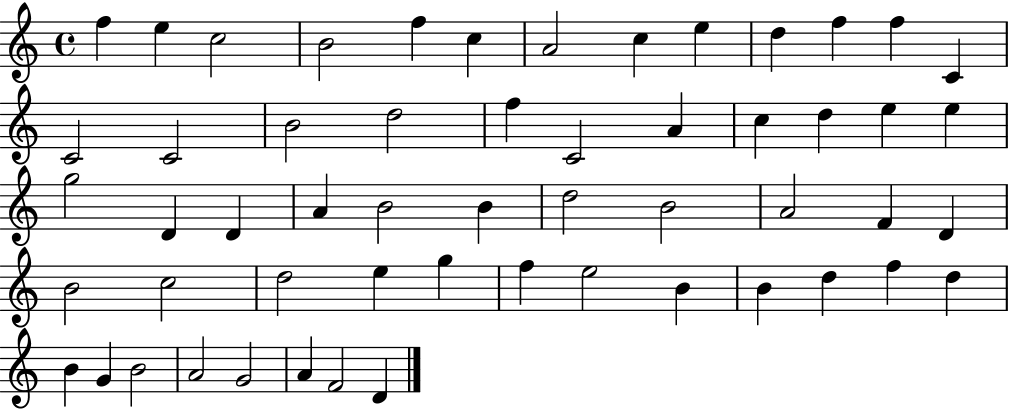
X:1
T:
M:C
L:1/8
K:C
f2 e2 c4 | B4 f2 c2 | A4 c2 e2 | d2 f2 f2 C2 |
C4 C4 | B4 d4 | f2 C4 A2 | c2 d2 e2 e2 |
g4 D2 D2 | A2 B4 B2 | d4 B4 | A4 F2 D2 |
B4 c4 | d4 e2 g2 | f2 e4 B2 | B2 d2 f2 d2 |
B2 G2 B4 | A4 G4 | A2 F4 D2 |]